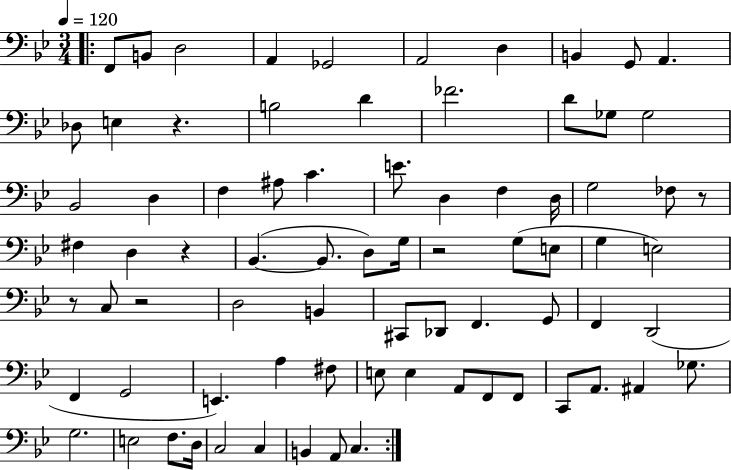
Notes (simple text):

F2/e B2/e D3/h A2/q Gb2/h A2/h D3/q B2/q G2/e A2/q. Db3/e E3/q R/q. B3/h D4/q Fb4/h. D4/e Gb3/e Gb3/h Bb2/h D3/q F3/q A#3/e C4/q. E4/e. D3/q F3/q D3/s G3/h Fb3/e R/e F#3/q D3/q R/q Bb2/q. Bb2/e. D3/e G3/s R/h G3/e E3/e G3/q E3/h R/e C3/e R/h D3/h B2/q C#2/e Db2/e F2/q. G2/e F2/q D2/h F2/q G2/h E2/q. A3/q F#3/e E3/e E3/q A2/e F2/e F2/e C2/e A2/e. A#2/q Gb3/e. G3/h. E3/h F3/e. D3/s C3/h C3/q B2/q A2/e C3/q.